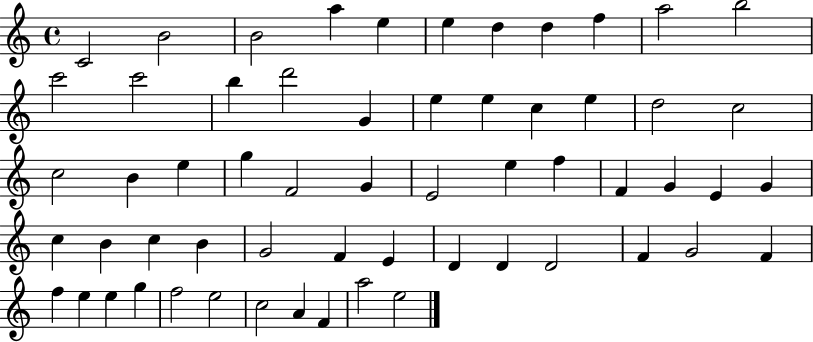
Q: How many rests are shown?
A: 0